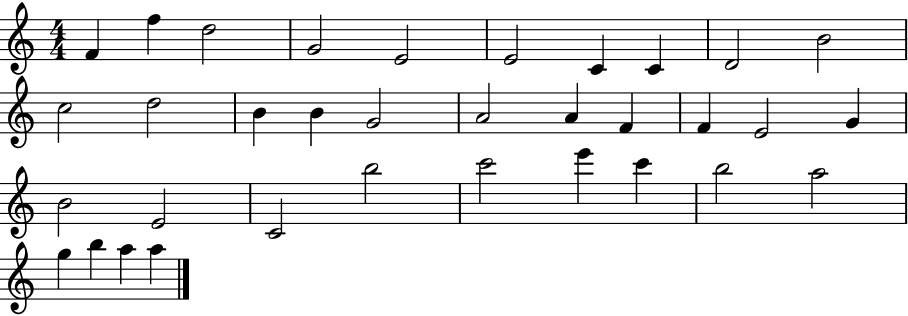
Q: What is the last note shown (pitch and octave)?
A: A5